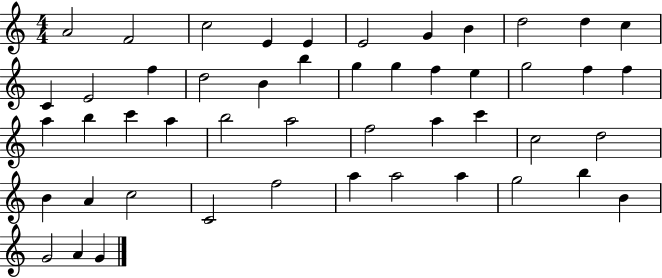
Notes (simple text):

A4/h F4/h C5/h E4/q E4/q E4/h G4/q B4/q D5/h D5/q C5/q C4/q E4/h F5/q D5/h B4/q B5/q G5/q G5/q F5/q E5/q G5/h F5/q F5/q A5/q B5/q C6/q A5/q B5/h A5/h F5/h A5/q C6/q C5/h D5/h B4/q A4/q C5/h C4/h F5/h A5/q A5/h A5/q G5/h B5/q B4/q G4/h A4/q G4/q